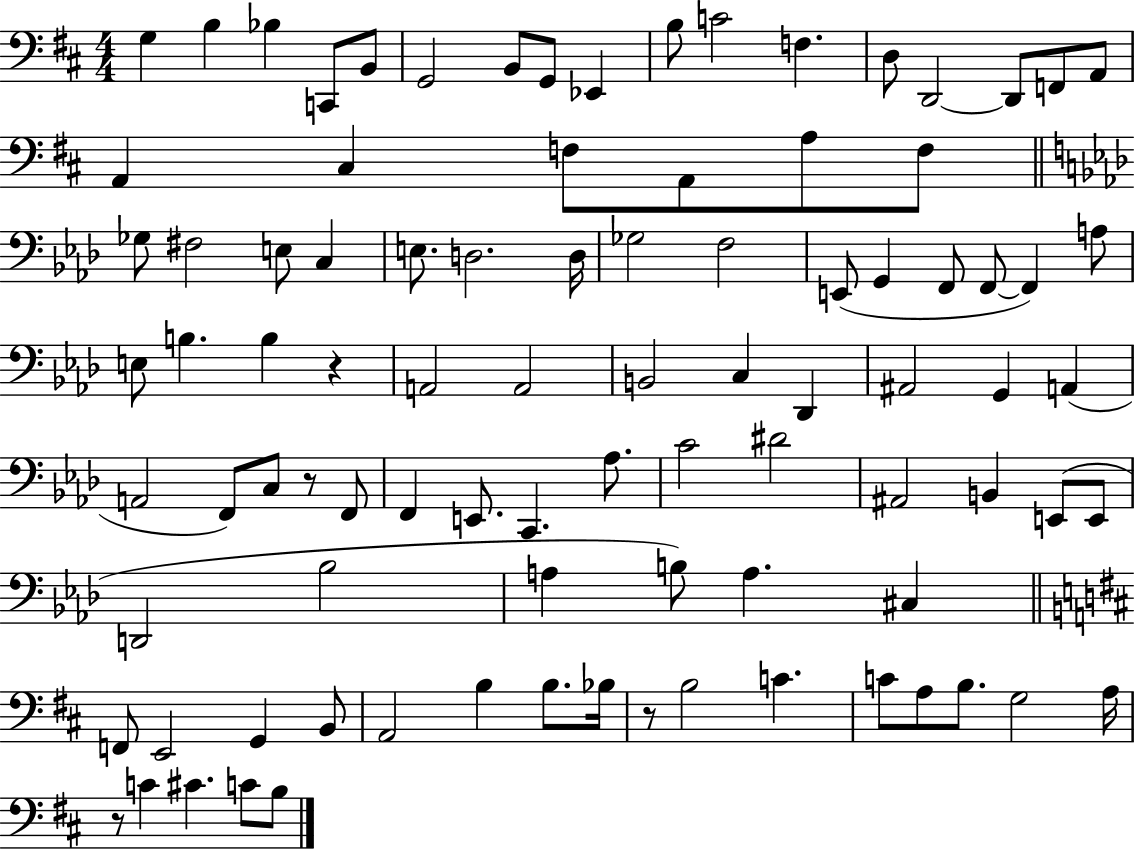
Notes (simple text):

G3/q B3/q Bb3/q C2/e B2/e G2/h B2/e G2/e Eb2/q B3/e C4/h F3/q. D3/e D2/h D2/e F2/e A2/e A2/q C#3/q F3/e A2/e A3/e F3/e Gb3/e F#3/h E3/e C3/q E3/e. D3/h. D3/s Gb3/h F3/h E2/e G2/q F2/e F2/e F2/q A3/e E3/e B3/q. B3/q R/q A2/h A2/h B2/h C3/q Db2/q A#2/h G2/q A2/q A2/h F2/e C3/e R/e F2/e F2/q E2/e. C2/q. Ab3/e. C4/h D#4/h A#2/h B2/q E2/e E2/e D2/h Bb3/h A3/q B3/e A3/q. C#3/q F2/e E2/h G2/q B2/e A2/h B3/q B3/e. Bb3/s R/e B3/h C4/q. C4/e A3/e B3/e. G3/h A3/s R/e C4/q C#4/q. C4/e B3/e